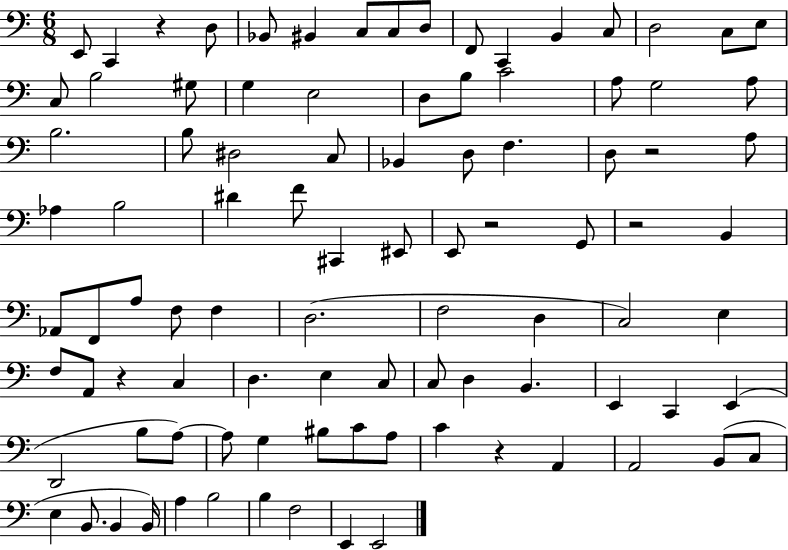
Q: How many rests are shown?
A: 6